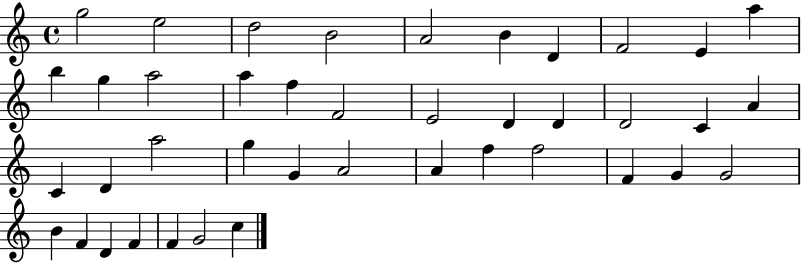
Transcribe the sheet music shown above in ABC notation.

X:1
T:
M:C
L:1/8
K:C
g4 e4 | d4 B4 | A4 B2 D2 | F4 E2 a2 |
b2 g2 a4 | a2 f2 F4 | E4 D2 D2 | D4 C2 A2 |
C2 D2 a4 | g2 G2 A4 | A2 f2 f4 | F2 G2 G4 |
B2 F2 D2 F2 | F2 G4 c2 |]